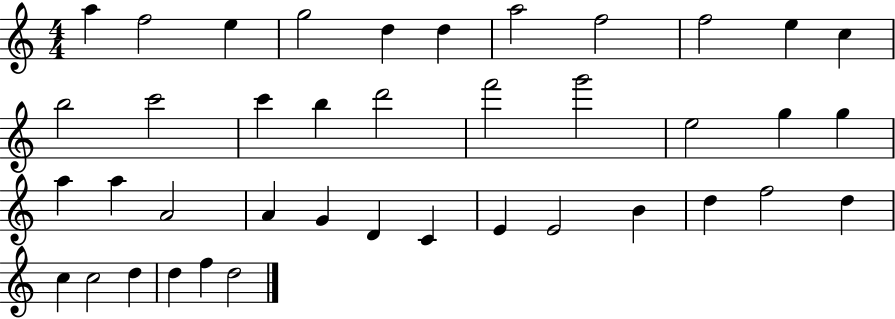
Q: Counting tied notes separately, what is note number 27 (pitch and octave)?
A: D4